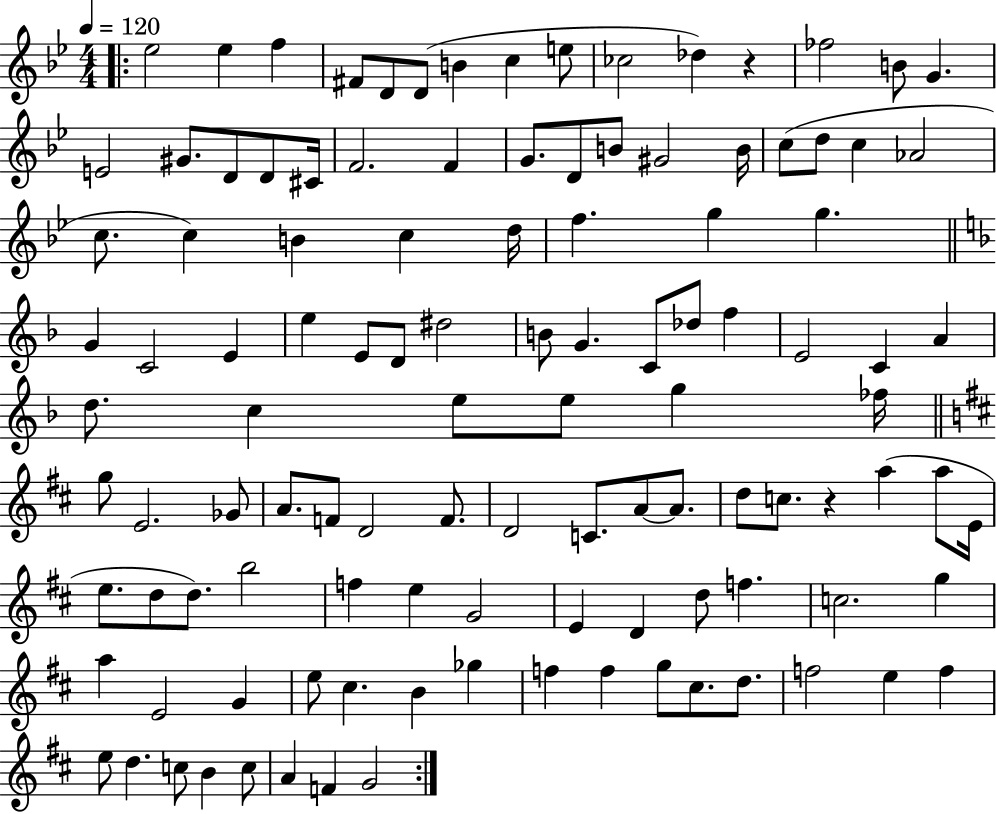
X:1
T:
M:4/4
L:1/8
Q:1/4=120
K:Bb
|: e4 e2 f2 | ^F D (D =B2 c2 =e | _c4 _d2) z2 | _f4 =B G3 |
=E4 ^G3/2 D D ^C/2 | F6 F2 | G3/2 D =B ^G4 =B/2 | (c d c2 _A4 |
c3/2 c2) =B2 c2 d/2 | f3 g2 g3 ||
K:F
G2 C4 E2 | e2 E D ^d4 | =B G3 C _d f2 | E4 C2 A2 |
d3/2 c2 e e g2 _f/2 ||
K:D
g E6 _G | A3/2 =F D4 =F3/2 | D4 =C3/2 A- A3/2 | d =c3/2 z2 (a2 a E/2 |
e3/2 d d3/2) b4 | =f2 e2 G4 | E2 D2 d =f3 | =c6 g2 |
a2 E4 G2 | e c3 B2 _g2 | =f2 =f2 g c3/2 d3/2 | =f4 e2 =f2 |
e d3 =c B2 =c | A2 =F2 G4 :|